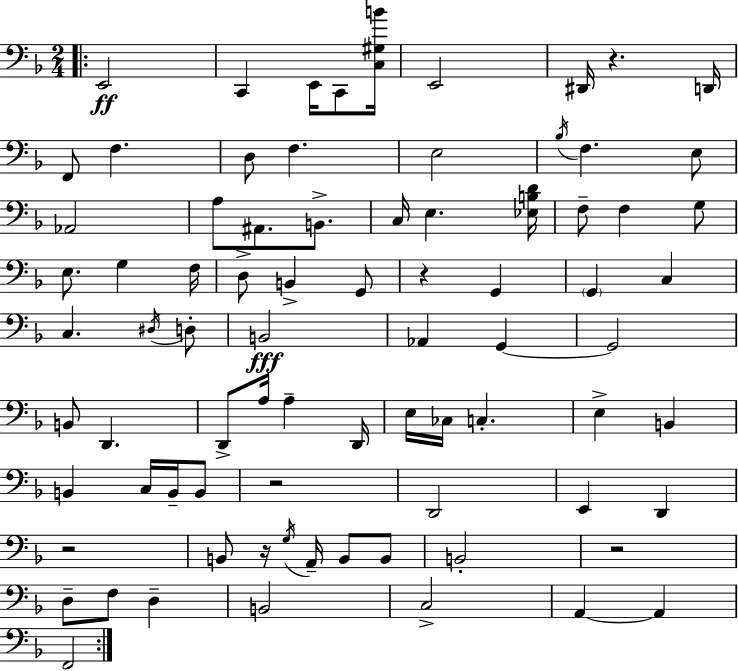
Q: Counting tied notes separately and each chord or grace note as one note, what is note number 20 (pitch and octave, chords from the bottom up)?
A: B2